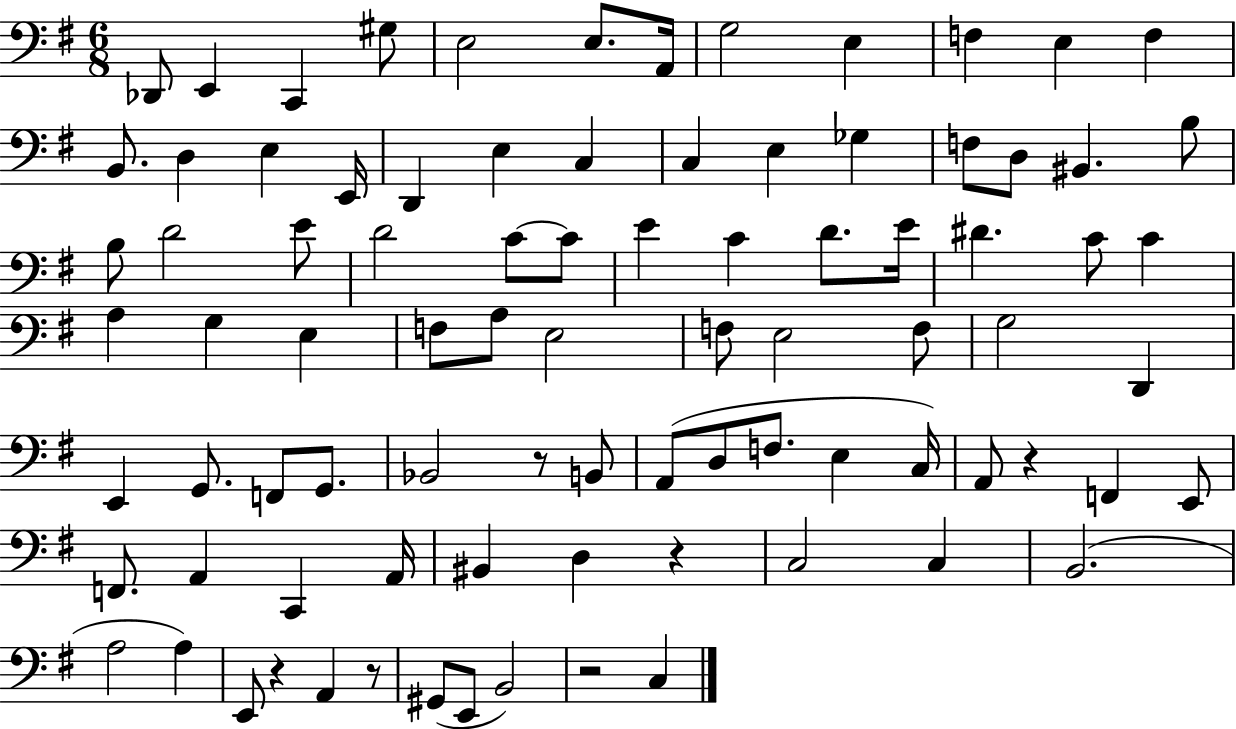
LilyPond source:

{
  \clef bass
  \numericTimeSignature
  \time 6/8
  \key g \major
  des,8 e,4 c,4 gis8 | e2 e8. a,16 | g2 e4 | f4 e4 f4 | \break b,8. d4 e4 e,16 | d,4 e4 c4 | c4 e4 ges4 | f8 d8 bis,4. b8 | \break b8 d'2 e'8 | d'2 c'8~ c'8 | e'4 c'4 d'8. e'16 | dis'4. c'8 c'4 | \break a4 g4 e4 | f8 a8 e2 | f8 e2 f8 | g2 d,4 | \break e,4 g,8. f,8 g,8. | bes,2 r8 b,8 | a,8( d8 f8. e4 c16) | a,8 r4 f,4 e,8 | \break f,8. a,4 c,4 a,16 | bis,4 d4 r4 | c2 c4 | b,2.( | \break a2 a4) | e,8 r4 a,4 r8 | gis,8( e,8 b,2) | r2 c4 | \break \bar "|."
}